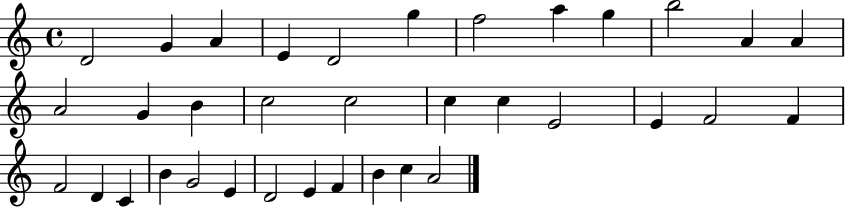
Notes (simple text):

D4/h G4/q A4/q E4/q D4/h G5/q F5/h A5/q G5/q B5/h A4/q A4/q A4/h G4/q B4/q C5/h C5/h C5/q C5/q E4/h E4/q F4/h F4/q F4/h D4/q C4/q B4/q G4/h E4/q D4/h E4/q F4/q B4/q C5/q A4/h